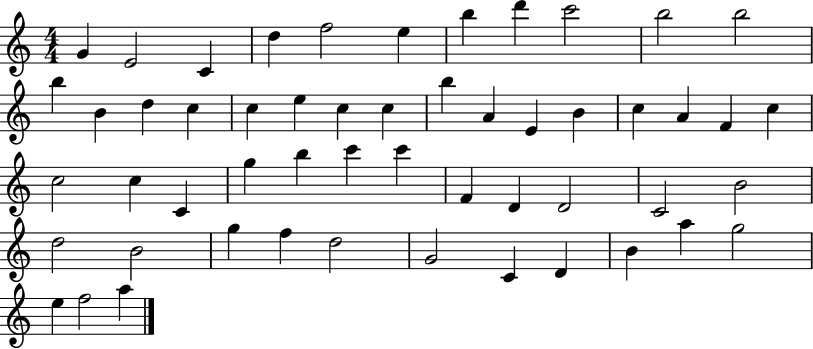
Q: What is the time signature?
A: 4/4